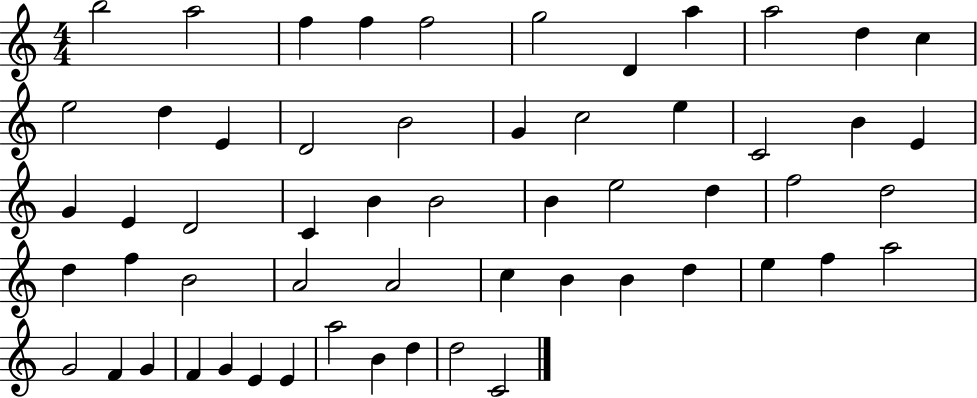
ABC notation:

X:1
T:
M:4/4
L:1/8
K:C
b4 a4 | f2 f2 f4 | g4 D2 a2 | a4 d2 c2 |
e4 d2 E2 | D4 B4 | G2 c4 e2 | C4 B2 E2 |
G2 E2 D4 | C2 B2 B4 | B2 e4 d2 | f4 d4 |
d2 f2 B4 | A4 A4 | c2 B2 B2 d2 | e2 f2 a4 |
G4 F2 G2 | F2 G2 E2 E2 | a4 B2 d2 | d4 C4 |]